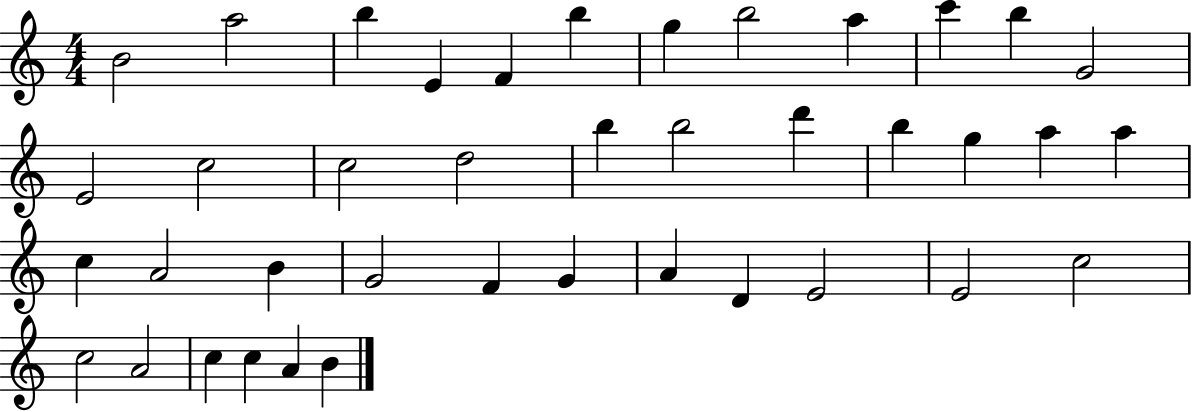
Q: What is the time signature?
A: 4/4